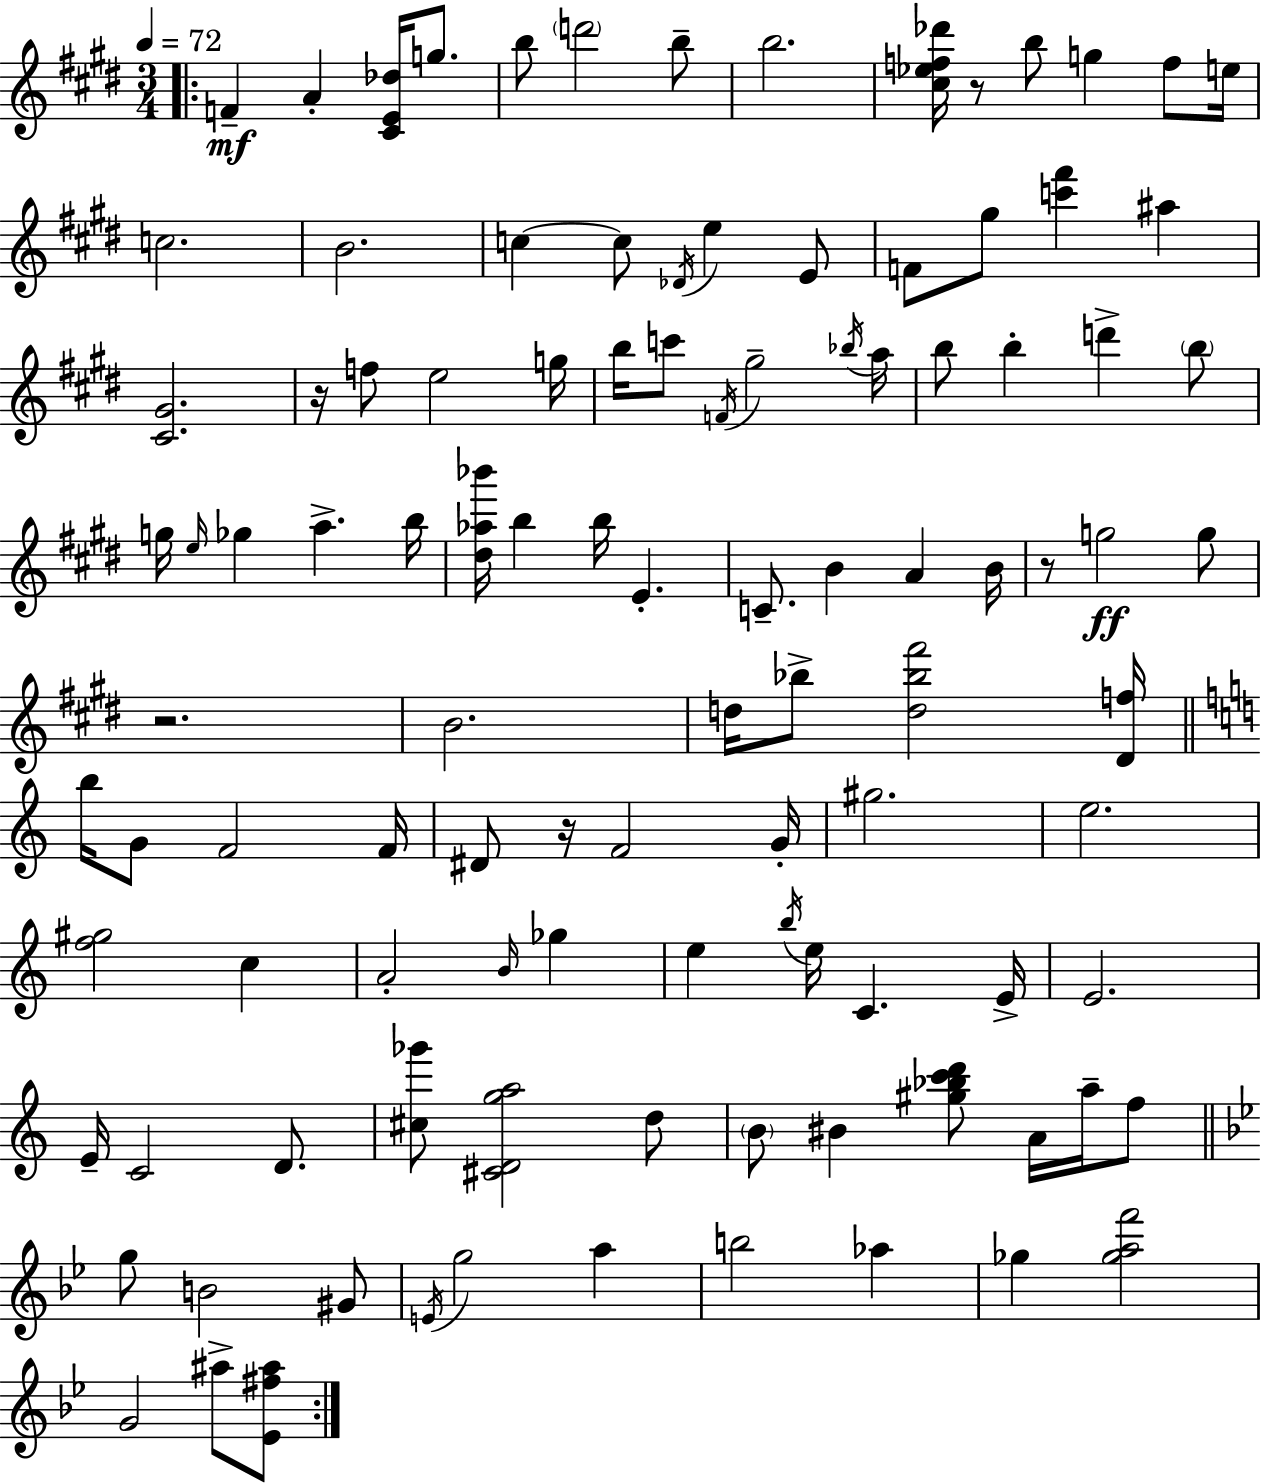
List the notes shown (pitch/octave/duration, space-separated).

F4/q A4/q [C#4,E4,Db5]/s G5/e. B5/e D6/h B5/e B5/h. [C#5,Eb5,F5,Db6]/s R/e B5/e G5/q F5/e E5/s C5/h. B4/h. C5/q C5/e {Db4/s} E5/q E4/e F4/e G#5/e [C6,F#6]/q A#5/q [C#4,G#4]/h. R/s F5/e E5/h G5/s B5/s C6/e {F4/s} G#5/h {Bb5/s} A5/s B5/e B5/q D6/q B5/e G5/s {E5/s} Gb5/q A5/q. B5/s [D#5,Ab5,Bb6]/s B5/q B5/s E4/q. C4/e. B4/q A4/q B4/s R/e G5/h G5/e R/h. B4/h. D5/s Bb5/e [D5,Bb5,F#6]/h [D#4,F5]/s B5/s G4/e F4/h F4/s D#4/e R/s F4/h G4/s G#5/h. E5/h. [F5,G#5]/h C5/q A4/h {B4/s} Gb5/q E5/q {B5/s} E5/s C4/q. E4/s E4/h. E4/s C4/h D4/e. [C#5,Gb6]/e [C#4,D4,G5,A5]/h D5/e B4/e B#4/q [G#5,Bb5,C6,D6]/e A4/s A5/s F5/e G5/e B4/h G#4/e {E4/s} G5/h A5/q B5/h Ab5/q Gb5/q [Gb5,A5,F6]/h G4/h A#5/e [Eb4,F#5,A#5]/e